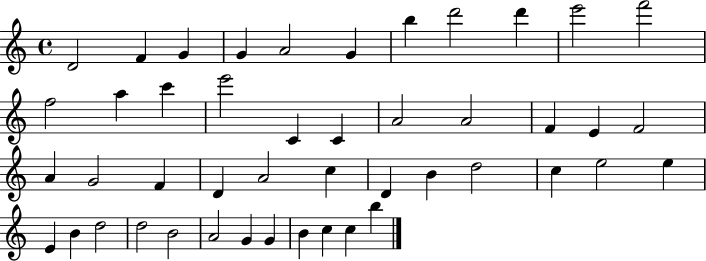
{
  \clef treble
  \time 4/4
  \defaultTimeSignature
  \key c \major
  d'2 f'4 g'4 | g'4 a'2 g'4 | b''4 d'''2 d'''4 | e'''2 f'''2 | \break f''2 a''4 c'''4 | e'''2 c'4 c'4 | a'2 a'2 | f'4 e'4 f'2 | \break a'4 g'2 f'4 | d'4 a'2 c''4 | d'4 b'4 d''2 | c''4 e''2 e''4 | \break e'4 b'4 d''2 | d''2 b'2 | a'2 g'4 g'4 | b'4 c''4 c''4 b''4 | \break \bar "|."
}